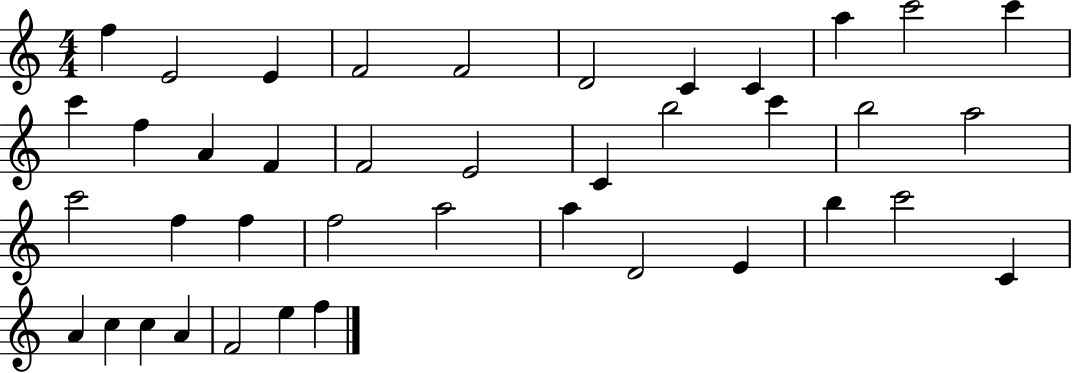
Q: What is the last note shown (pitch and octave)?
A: F5